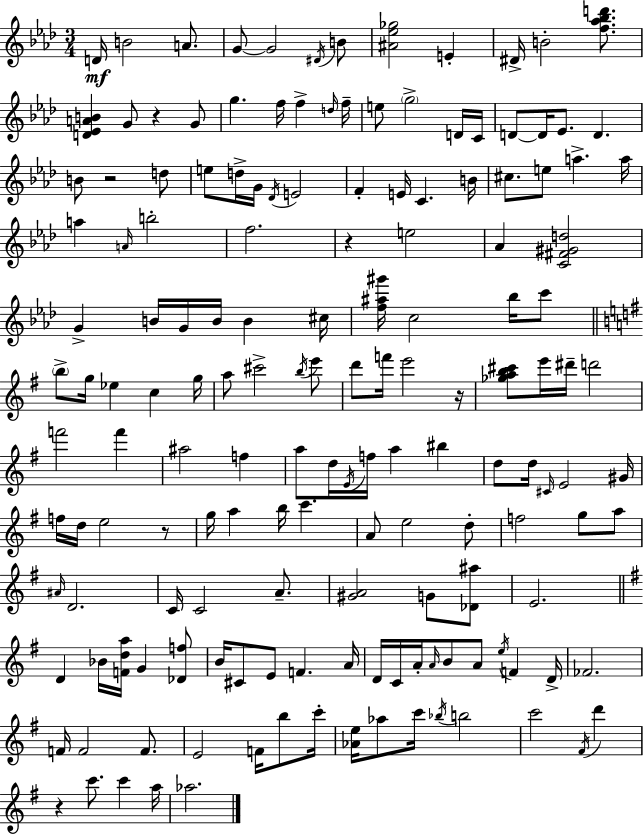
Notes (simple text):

D4/s B4/h A4/e. G4/e G4/h {D#4/s} B4/e [A#4,Eb5,Gb5]/h E4/q D#4/s B4/h [F5,Ab5,Bb5,D6]/e. [D4,Eb4,A4,B4]/q G4/e R/q G4/e G5/q. F5/s F5/q {D5/s} F5/s E5/e G5/h D4/s C4/s D4/e D4/s Eb4/e. D4/q. B4/e R/h D5/e E5/e D5/s G4/s {Db4/s} E4/h F4/q E4/s C4/q. B4/s C#5/e. E5/e A5/q. A5/s A5/q {A4/s} B5/h F5/h. R/q E5/h Ab4/q [C4,F#4,G#4,D5]/h G4/q B4/s G4/s B4/s B4/q C#5/s [F5,A#5,G#6]/s C5/h Bb5/s C6/e B5/e G5/s Eb5/q C5/q G5/s A5/e C#6/h {B5/s} E6/e D6/e F6/s E6/h R/s [Gb5,A5,B5,C#6]/e E6/s D#6/s D6/h F6/h F6/q A#5/h F5/q A5/e D5/s {E4/s} F5/s A5/q B#5/q D5/e D5/s {C#4/s} E4/h G#4/s F5/s D5/s E5/h R/e G5/s A5/q B5/s C6/q. A4/e E5/h D5/e F5/h G5/e A5/e {A#4/s} D4/h. C4/s C4/h A4/e. [G#4,A4]/h G4/e [Db4,A#5]/e E4/h. D4/q Bb4/s [F4,D5,A5]/s G4/q [Db4,F5]/e B4/s C#4/e E4/e F4/q. A4/s D4/s C4/s A4/s {A4/s} B4/e A4/e {E5/s} F4/q D4/s Fb4/h. F4/s F4/h F4/e. E4/h F4/s B5/e C6/s [Ab4,E5]/s Ab5/e C6/s {Bb5/s} B5/h C6/h {F#4/s} D6/q R/q C6/e. C6/q A5/s Ab5/h.